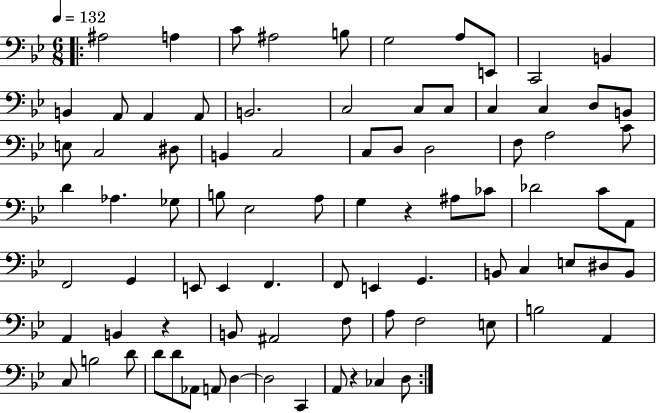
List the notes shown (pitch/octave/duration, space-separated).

A#3/h A3/q C4/e A#3/h B3/e G3/h A3/e E2/e C2/h B2/q B2/q A2/e A2/q A2/e B2/h. C3/h C3/e C3/e C3/q C3/q D3/e B2/e E3/e C3/h D#3/e B2/q C3/h C3/e D3/e D3/h F3/e A3/h C4/e D4/q Ab3/q. Gb3/e B3/e Eb3/h A3/e G3/q R/q A#3/e Cb4/e Db4/h C4/e A2/e F2/h G2/q E2/e E2/q F2/q. F2/e E2/q G2/q. B2/e C3/q E3/e D#3/e B2/e A2/q B2/q R/q B2/e A#2/h F3/e A3/e F3/h E3/e B3/h A2/q C3/e B3/h D4/e D4/e D4/e Ab2/e A2/e D3/q D3/h C2/q A2/e R/q Cb3/q D3/e